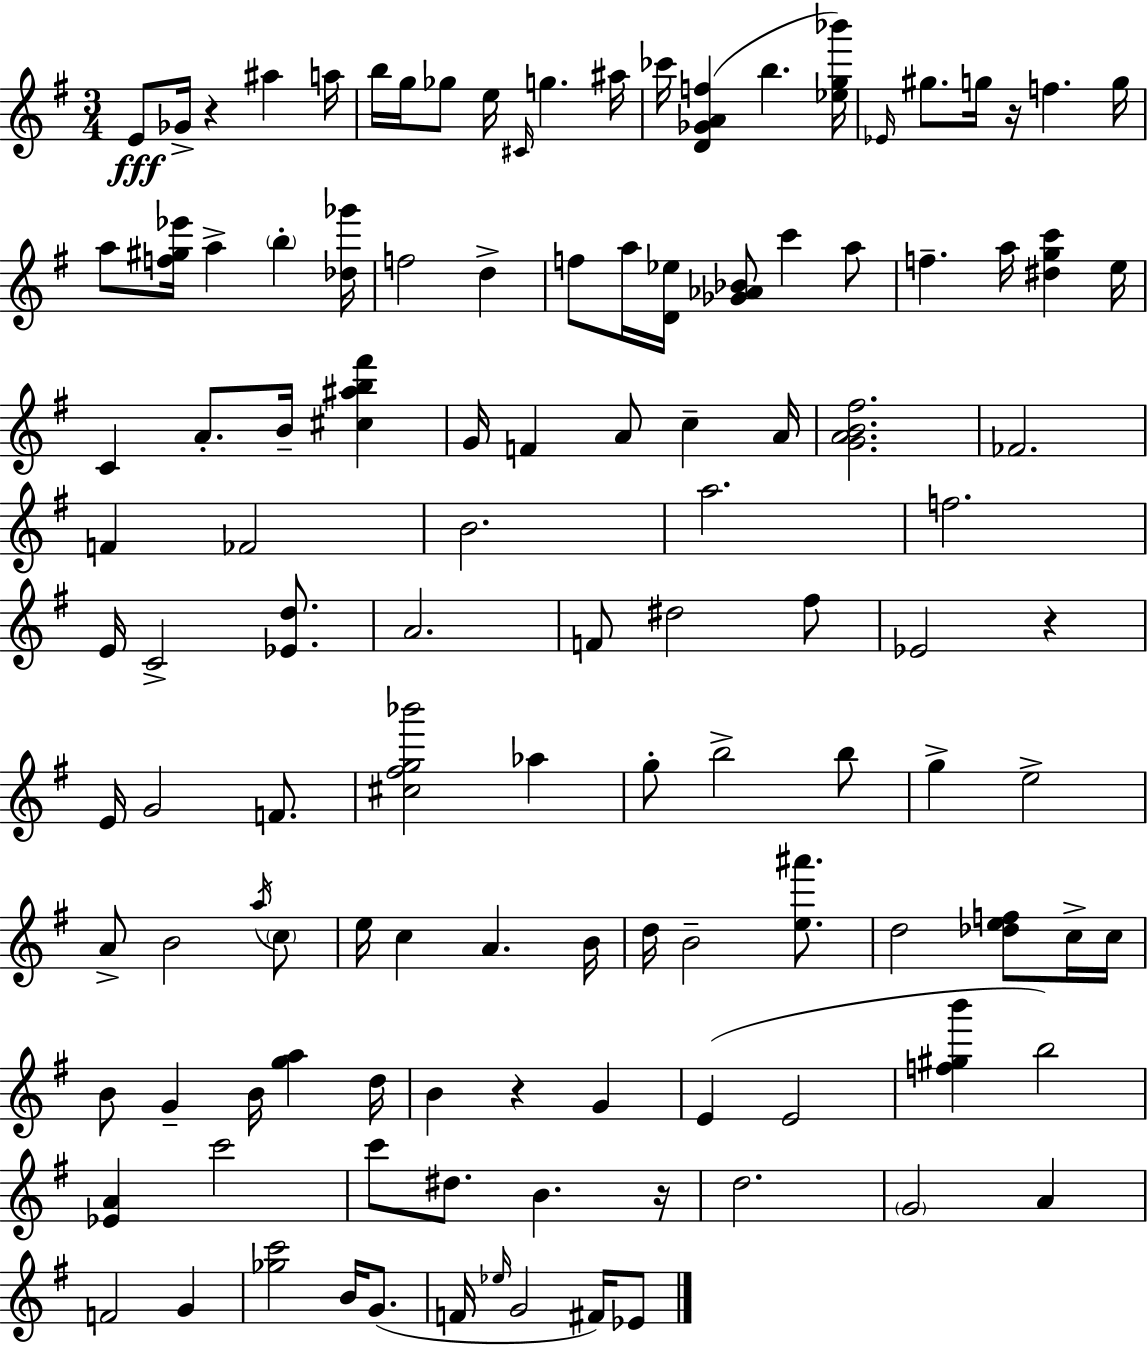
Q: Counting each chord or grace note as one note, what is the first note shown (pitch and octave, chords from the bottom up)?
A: E4